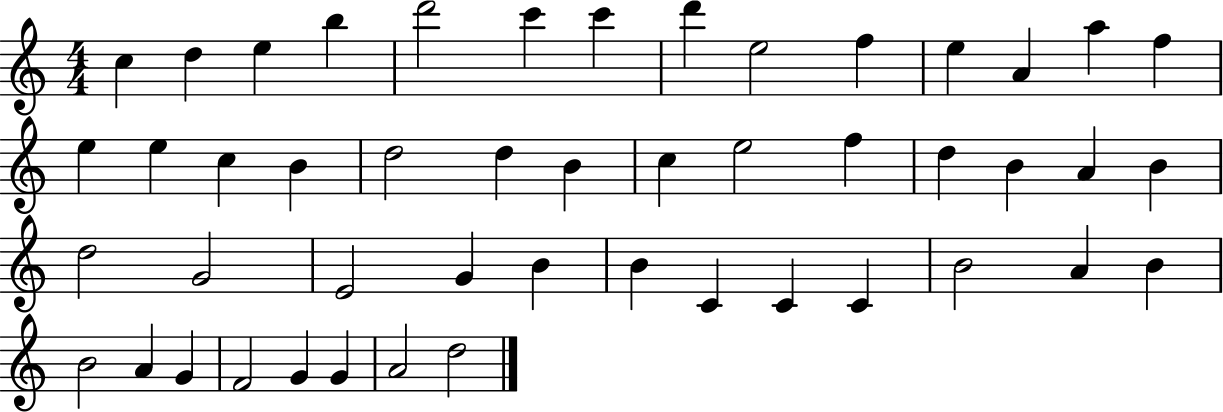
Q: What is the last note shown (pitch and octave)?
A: D5